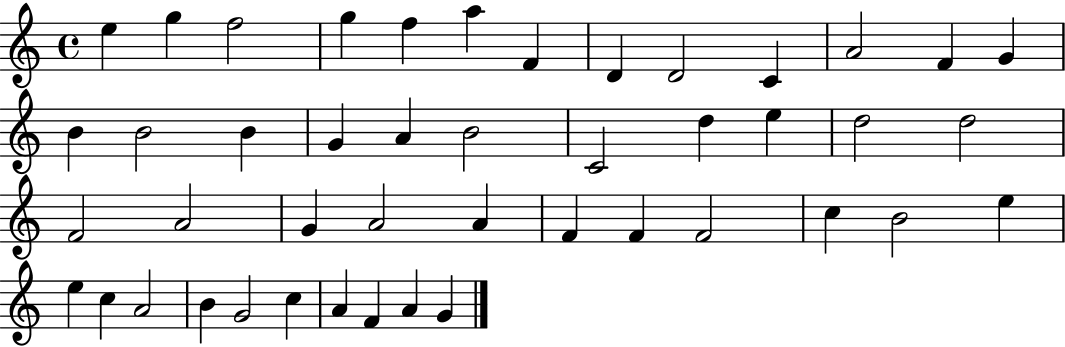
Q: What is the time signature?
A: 4/4